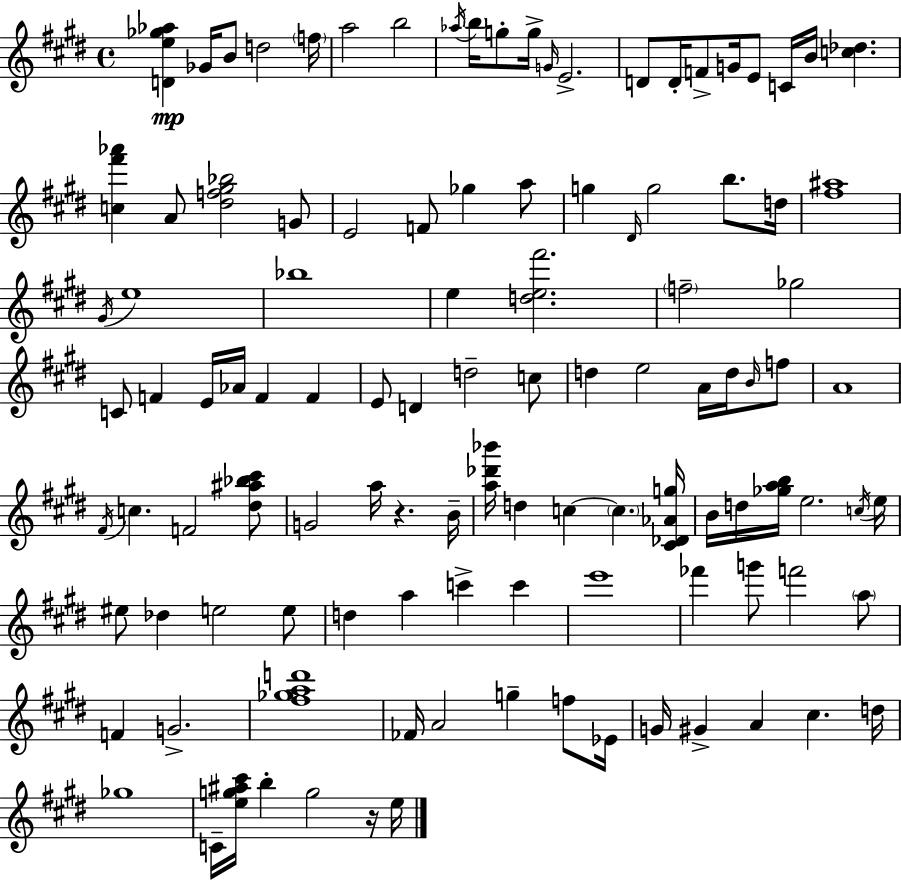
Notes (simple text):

[D4,E5,Gb5,Ab5]/q Gb4/s B4/e D5/h F5/s A5/h B5/h {Ab5/s} B5/s G5/e G5/s {G4/s} E4/h. D4/e D4/s F4/e G4/s E4/e C4/s B4/s [C5,Db5]/q. [C5,F#6,Ab6]/q A4/e [D#5,F5,G#5,Bb5]/h G4/e E4/h F4/e Gb5/q A5/e G5/q {D#4/s} G5/h B5/e. D5/s [F#5,A#5]/w {G#4/s} E5/w Bb5/w E5/q [D5,E5,F#6]/h. F5/h Gb5/h C4/e F4/q E4/s Ab4/s F4/q F4/q E4/e D4/q D5/h C5/e D5/q E5/h A4/s D5/s {B4/s} F5/e A4/w {F#4/s} C5/q. F4/h [D#5,A#5,Bb5,C#6]/e G4/h A5/s R/q. B4/s [A5,Db6,Bb6]/s D5/q C5/q C5/q. [C#4,Db4,Ab4,G5]/s B4/s D5/s [Gb5,A5,B5]/s E5/h. {C5/s} E5/s E#5/e Db5/q E5/h E5/e D5/q A5/q C6/q C6/q E6/w Fb6/q G6/e F6/h A5/e F4/q G4/h. [F#5,Gb5,A5,D6]/w Fb4/s A4/h G5/q F5/e Eb4/s G4/s G#4/q A4/q C#5/q. D5/s Gb5/w C4/s [E5,G5,A#5,C#6]/s B5/q G5/h R/s E5/s